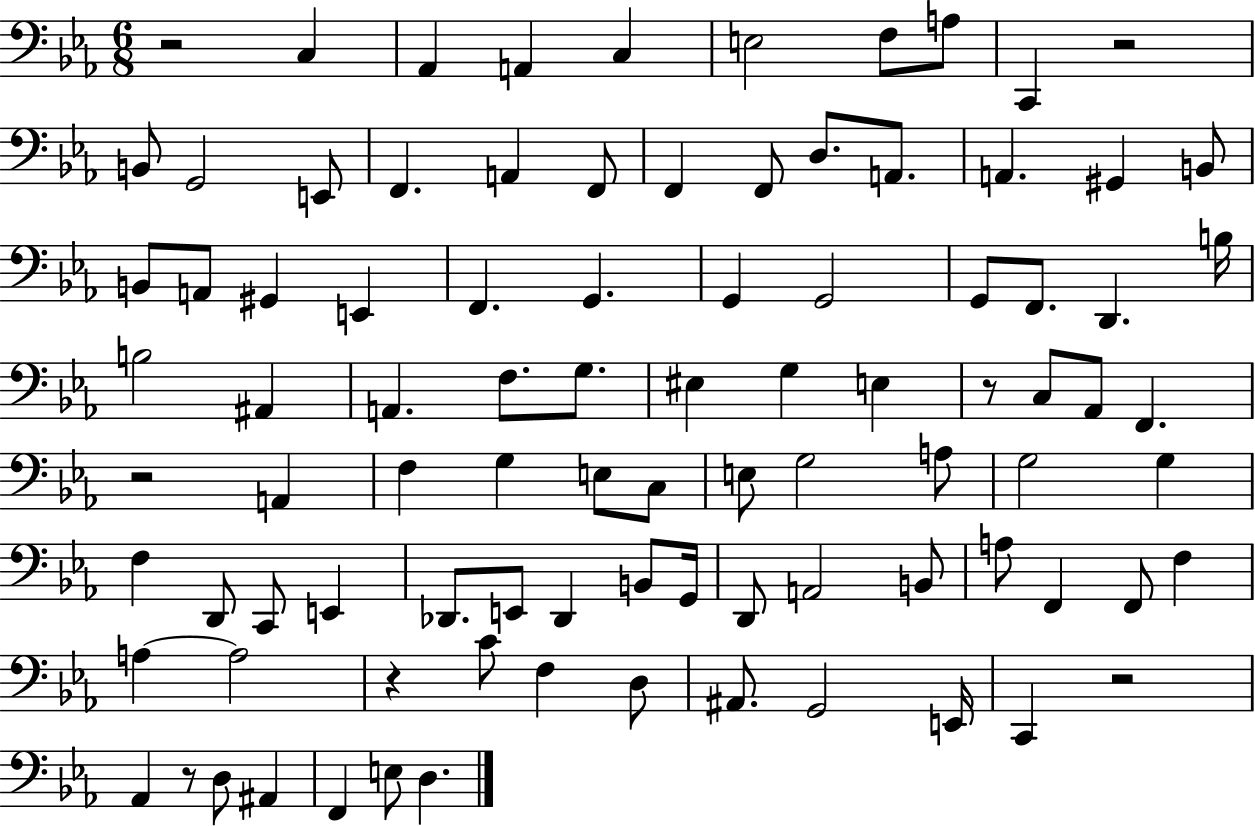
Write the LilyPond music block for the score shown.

{
  \clef bass
  \numericTimeSignature
  \time 6/8
  \key ees \major
  r2 c4 | aes,4 a,4 c4 | e2 f8 a8 | c,4 r2 | \break b,8 g,2 e,8 | f,4. a,4 f,8 | f,4 f,8 d8. a,8. | a,4. gis,4 b,8 | \break b,8 a,8 gis,4 e,4 | f,4. g,4. | g,4 g,2 | g,8 f,8. d,4. b16 | \break b2 ais,4 | a,4. f8. g8. | eis4 g4 e4 | r8 c8 aes,8 f,4. | \break r2 a,4 | f4 g4 e8 c8 | e8 g2 a8 | g2 g4 | \break f4 d,8 c,8 e,4 | des,8. e,8 des,4 b,8 g,16 | d,8 a,2 b,8 | a8 f,4 f,8 f4 | \break a4~ a2 | r4 c'8 f4 d8 | ais,8. g,2 e,16 | c,4 r2 | \break aes,4 r8 d8 ais,4 | f,4 e8 d4. | \bar "|."
}